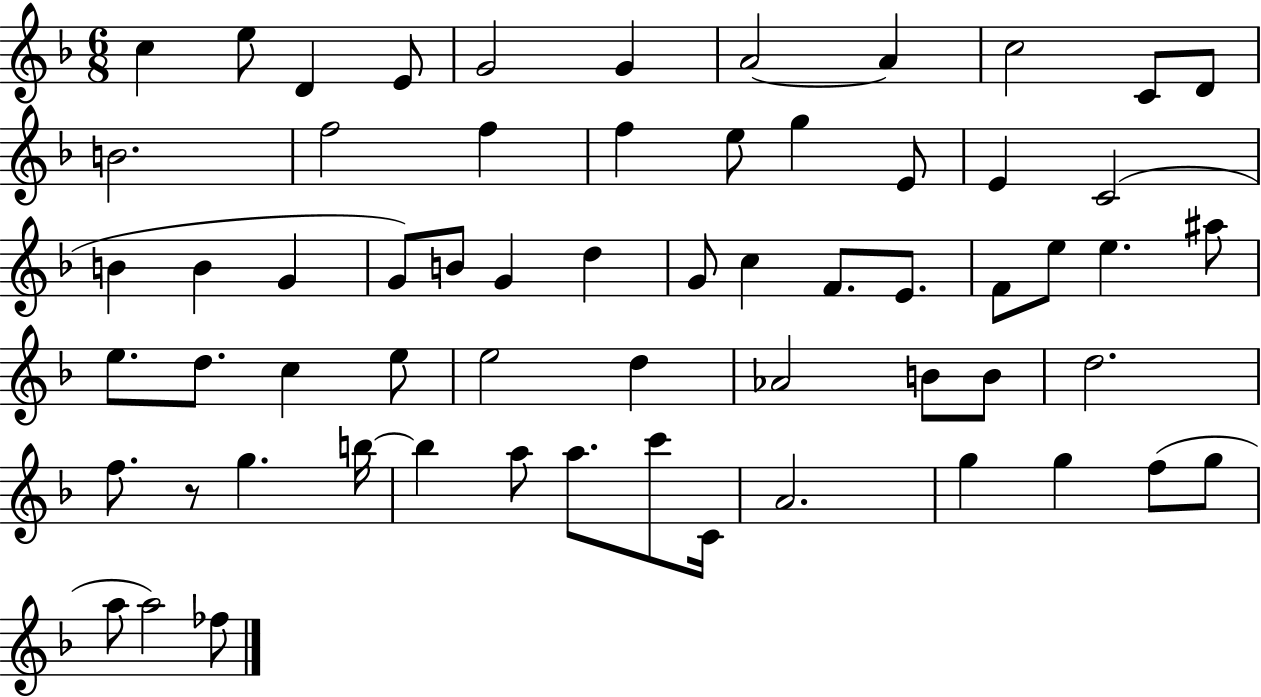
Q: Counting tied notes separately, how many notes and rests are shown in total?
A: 62